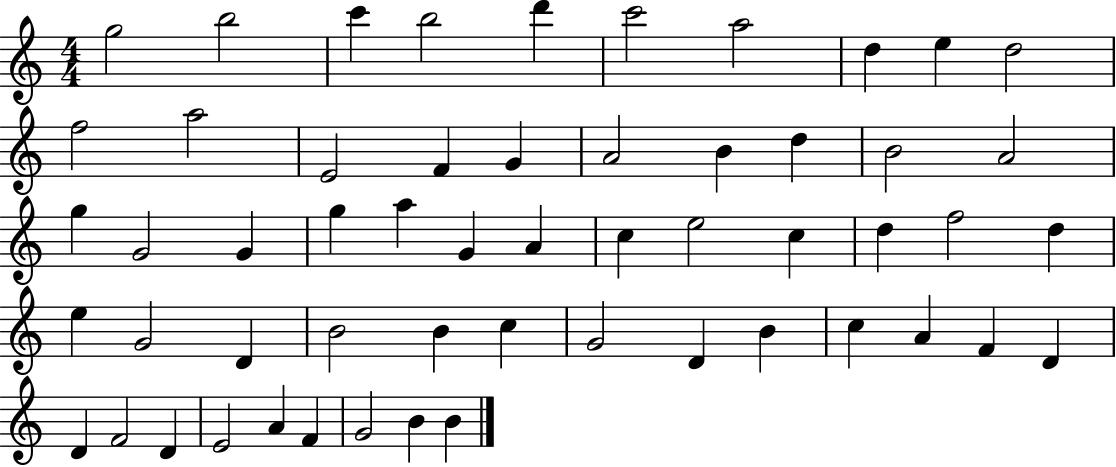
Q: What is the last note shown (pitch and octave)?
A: B4